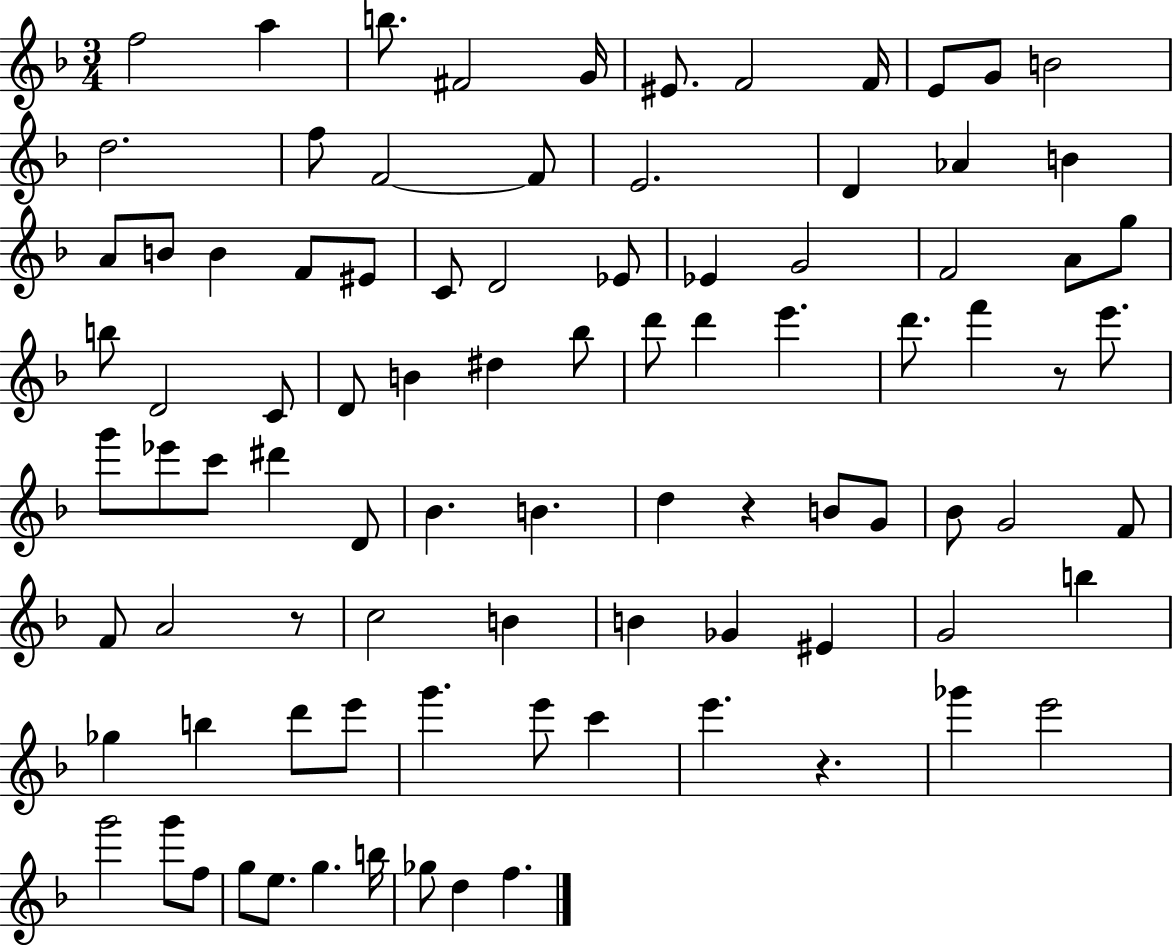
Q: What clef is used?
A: treble